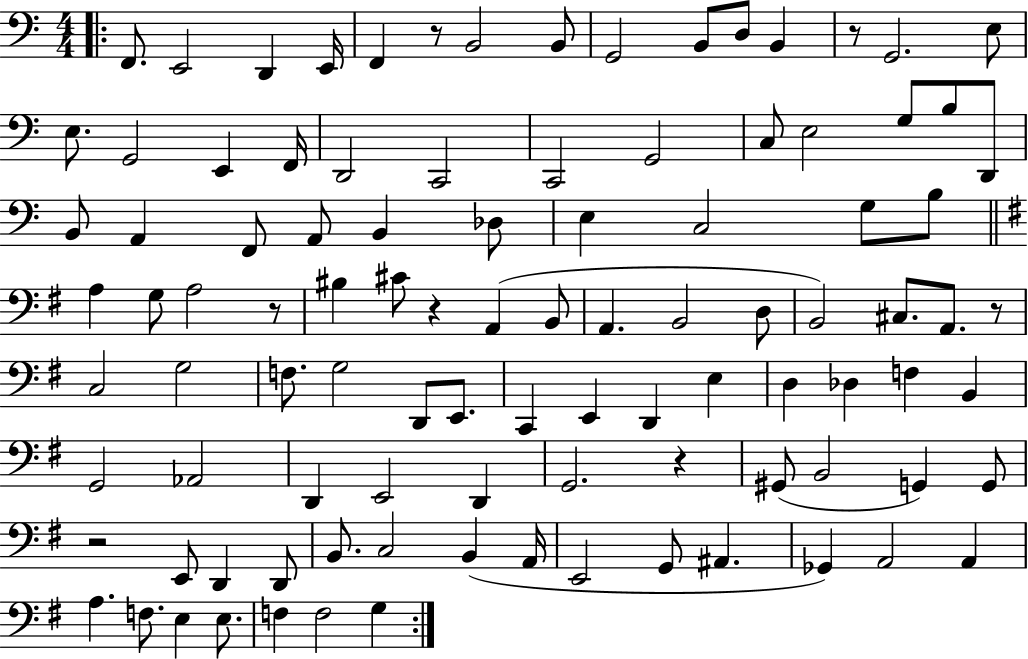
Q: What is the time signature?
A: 4/4